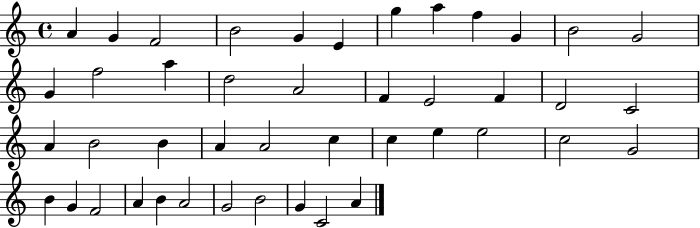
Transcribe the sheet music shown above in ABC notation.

X:1
T:
M:C
L:1/8
K:C
A2 G2 F4 | B4 G2 E2 | g2 a2 f2 G2 | B4 G4 |
G2 f4 a2 | d4 A4 | F2 E4 F2 | D4 C4 |
A2 B4 B2 | A2 A4 c2 | c2 e2 e4 | c4 G4 |
B2 G2 F4 | A2 B2 A4 | G4 B4 | G2 C4 A2 |]